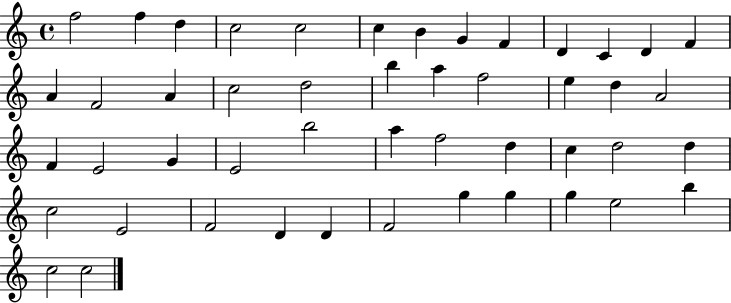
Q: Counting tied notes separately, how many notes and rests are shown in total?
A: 48